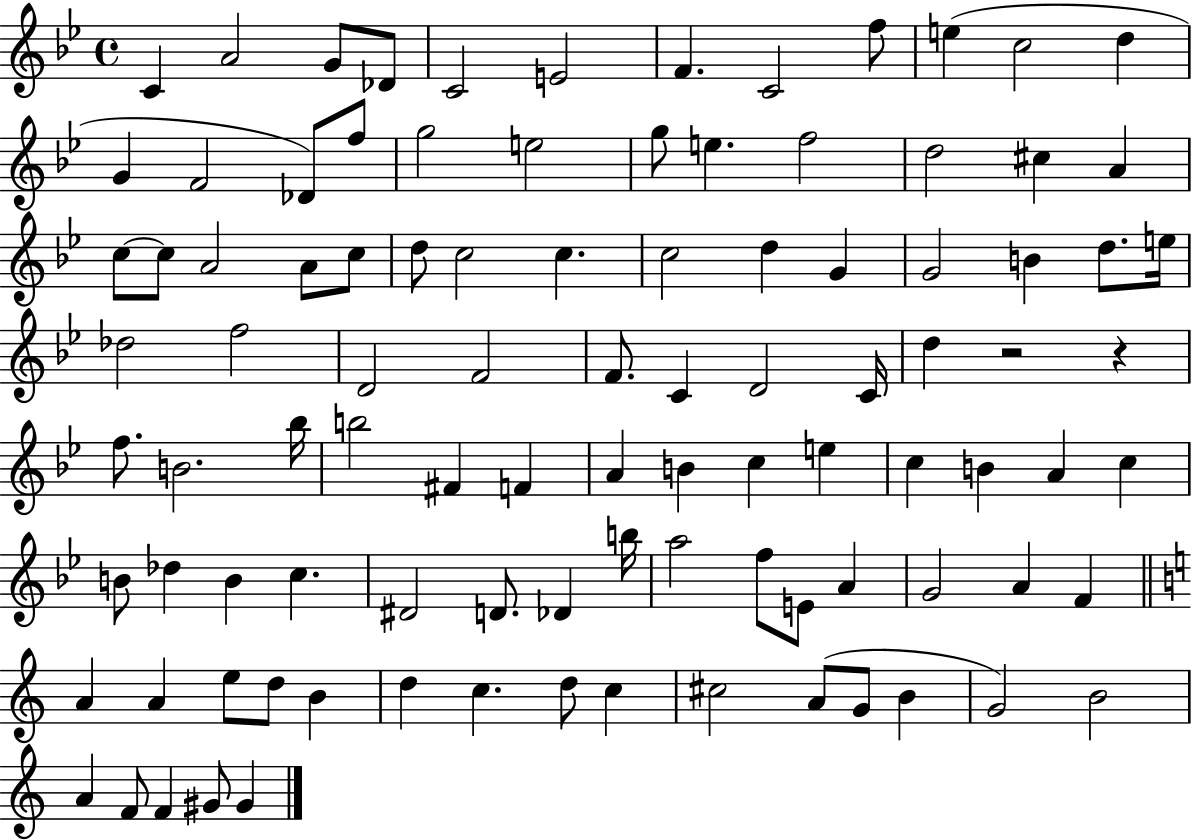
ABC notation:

X:1
T:
M:C
L:1/8
K:Bb
C2 A4 G _D | C4 =E4 | F3 C4 f | (=e2 c4 d2 |
G2 F4 _D) f | g4 =e4 | g =e3 f4 | d4 ^c2 A2 |
c- c A4 A c | d c4 c3 | c4 d2 G2 | G4 =B2 d3/2 =e/2 |
_d4 f4 | D4 F4 | F3/2 C2 D4 C/2 | d2 z4 z2 |
f3/2 =B6 _b/2 | =b4 ^F2 =F2 | A2 =B2 c2 =e2 | c2 =B2 A2 c2 |
=B _d2 =B2 c3 | ^D4 =D3/2 _D2 =b/2 | a4 f =E A2 | G4 A2 F2 ||
K:C
A2 A2 e d B2 | d2 c3 d c2 | ^c4 (A G B2 | G4) B4 |
A2 F F2 ^G ^G2 |]